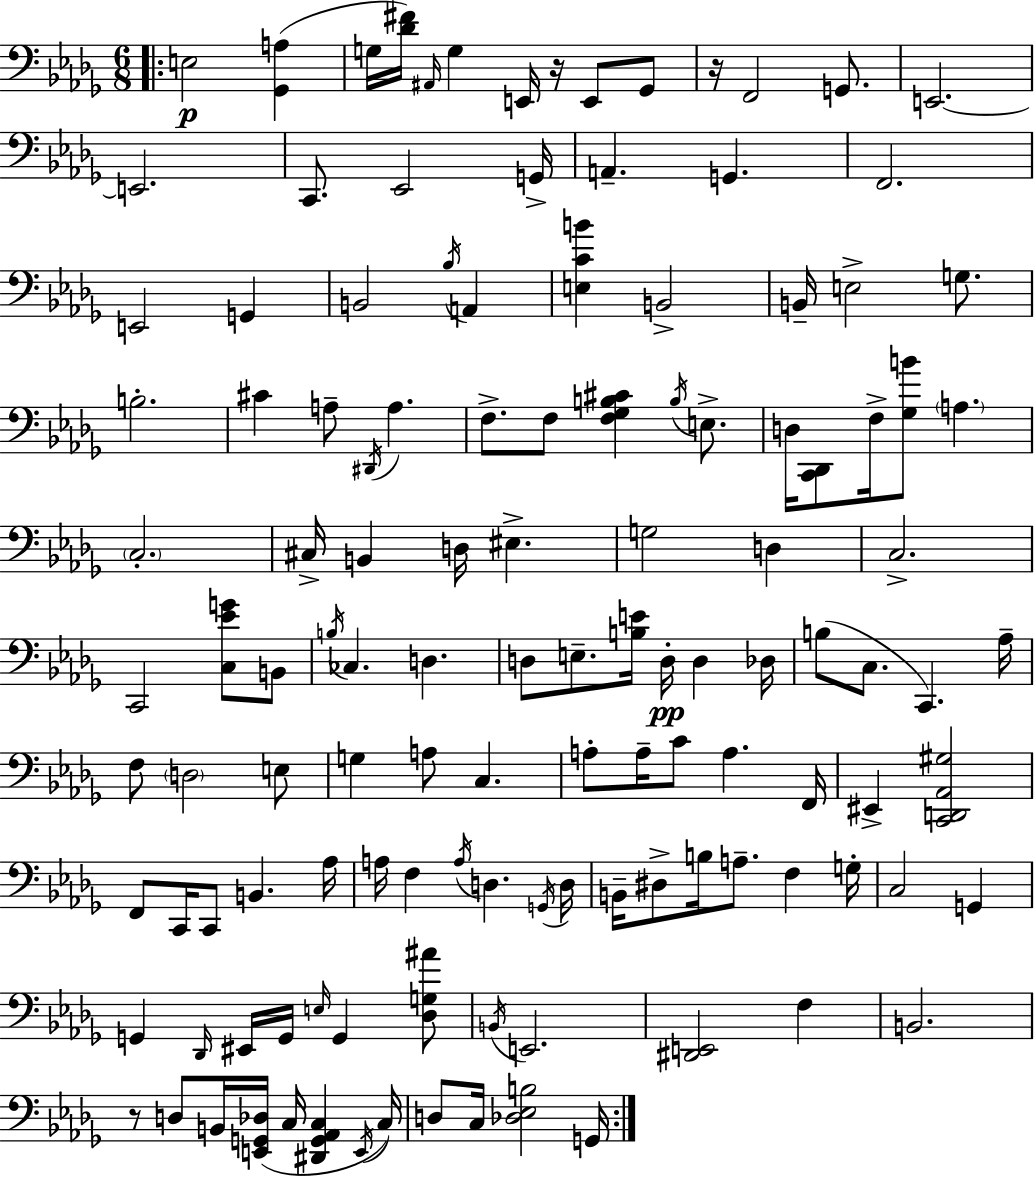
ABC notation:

X:1
T:
M:6/8
L:1/8
K:Bbm clef=bass
|: !p!=E,4 ([G,,=A,]2 | =G,/2 [D^F]/2) {^A,,/2} =G,2 =E,,/2 z/2 =E,, _G,, | z/2 F,,4 =G,,3/2 | =E,,6- |
=E,,6 | C,,3/2 E,,4 !accent!=G,,/2 | !tenuto!=A,,3 =G,,3 | F,,6 |
=E,,4 =G,,2 | =B,,4 {/_B,/2} =A,,2 | [=E,C=B]2 !accent!=B,,4 | !tenuto!=B,,/2 !accent!=E,4 =G,3/2 |
.=B,6 | ^C2 !tenuto!=A, {/^D,,/2} =A,3 | !accent!F,3/2 F, [F,G,=B,^C]2 {/=B,/2} !accent!=E,3/2 | =D,/2 [C,,_D,,] !accent!F,/2 [G,=B] =A,3 |
.C,6 | !accent!^C,/2 =B,,2 =D,/2 !accent!^E,3 | =G,4 =D,2 | !accent!C,6 |
C,,4 [C,E=G] =B,, | {/=B,/2} _C,3 =D,3 | =D, !tenuto!=E,3/2 [=B,=E]/2 !pp!.=D,/2 =D,2 _D,/2 | (=B, C,3/2 C,,3) !tenuto!A,/2 |
F, =D,4 =E, | =G,2 =A, C,3 | .=A, !tenuto!=A,/2 C =A,3 F,,/2 | !accent!^E,,2 [C,,=D,,A,,^G,]4 |
F,, C,,/2 C,, =B,,3 A,/2 | =A,/2 F,2 {/=A,/2} =D,3 {/=G,,/2} =D,/2 | !tenuto!=B,,/2 !accent!^D, =B,/2 !tenuto!=A,3/2 F,2 .=G,/2 | C,4 =G,,2 |
=G,,2 {D,,/2} ^E,,/2 =G,,/2 {=E,/2} =G,,2 [D,=G,^A] | {/=B,,/2} =E,,6 | [^D,,=E,,]4 F,2 | =B,,6 |
z =D, =B,,/2 ([=E,,=G,,_D,]/2 C,/2 [^D,,=G,,A,,C,]2 {/=E,,/2} C,/2) | =D, C,/2 [_D,E,=B,]4 =G,,/2 :|